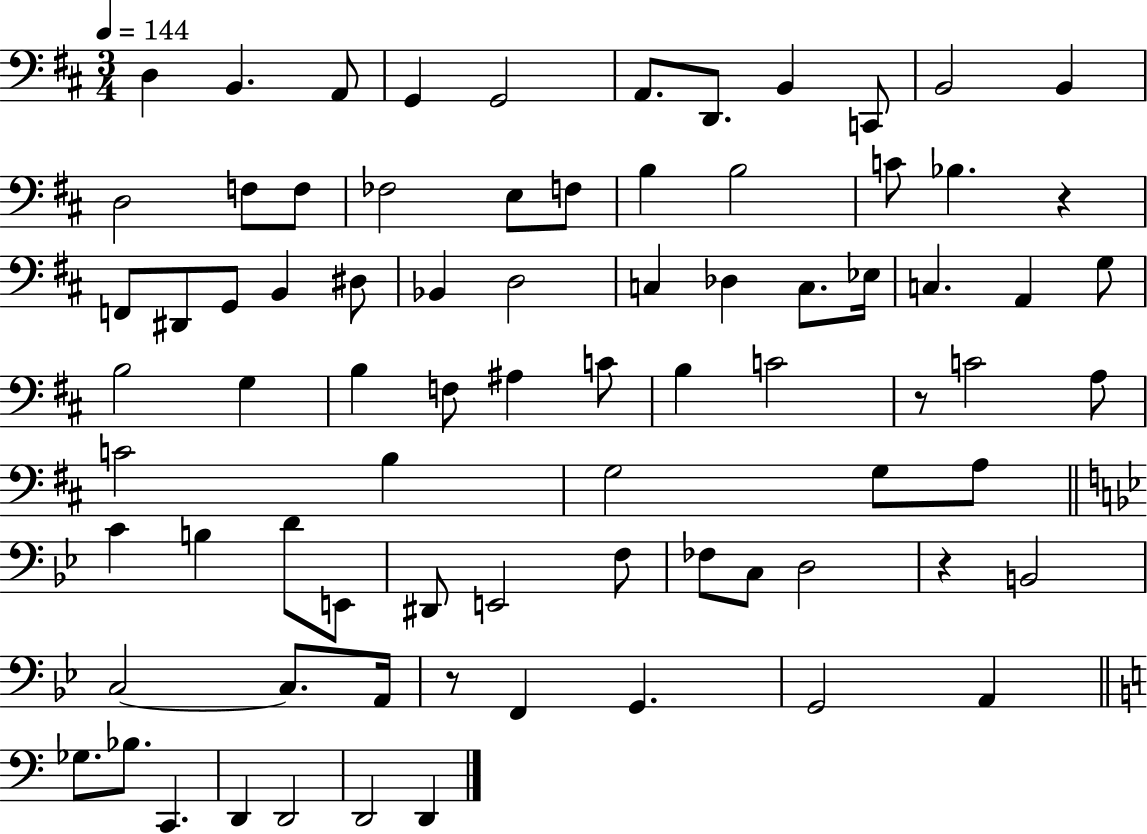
D3/q B2/q. A2/e G2/q G2/h A2/e. D2/e. B2/q C2/e B2/h B2/q D3/h F3/e F3/e Fb3/h E3/e F3/e B3/q B3/h C4/e Bb3/q. R/q F2/e D#2/e G2/e B2/q D#3/e Bb2/q D3/h C3/q Db3/q C3/e. Eb3/s C3/q. A2/q G3/e B3/h G3/q B3/q F3/e A#3/q C4/e B3/q C4/h R/e C4/h A3/e C4/h B3/q G3/h G3/e A3/e C4/q B3/q D4/e E2/e D#2/e E2/h F3/e Fb3/e C3/e D3/h R/q B2/h C3/h C3/e. A2/s R/e F2/q G2/q. G2/h A2/q Gb3/e. Bb3/e. C2/q. D2/q D2/h D2/h D2/q